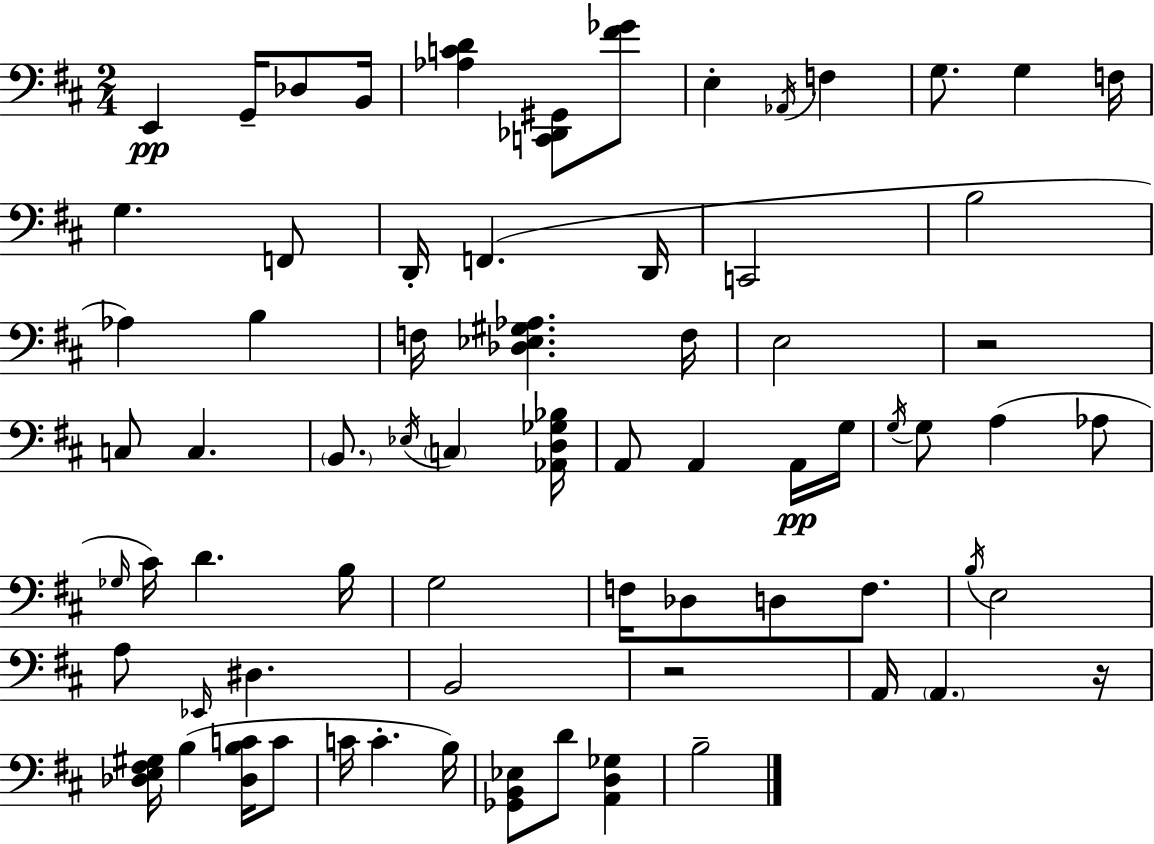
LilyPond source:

{
  \clef bass
  \numericTimeSignature
  \time 2/4
  \key d \major
  e,4\pp g,16-- des8 b,16 | <aes c' d'>4 <c, des, gis,>8 <fis' ges'>8 | e4-. \acciaccatura { aes,16 } f4 | g8. g4 f16 | \break g4. f,8 | d,16-. f,4.( d,16 | c,2 | b2 | \break aes4) b4 | f16 <des ees gis aes>4. f16 | e2 | r2 | \break c8 c4. | \parenthesize b,8. \acciaccatura { ees16 } \parenthesize c4 <aes, d ges bes>16 | a,8 a,4 a,16\pp g16 | \acciaccatura { g16 } g8 a4( aes8 | \break \grace { ges16 }) cis'16 d'4. b16 | g2 | f16 des8 d8 f8. | \acciaccatura { b16 } e2 | \break a8 \grace { ees,16 } dis4. | b,2 | r2 | a,16 \parenthesize a,4. r16 | \break <des e fis gis>16 b4( <des b c'>16 c'8 | c'16 c'4.-. b16) | <ges, b, ees>8 d'8 <a, d ges>4 | b2-- | \break \bar "|."
}